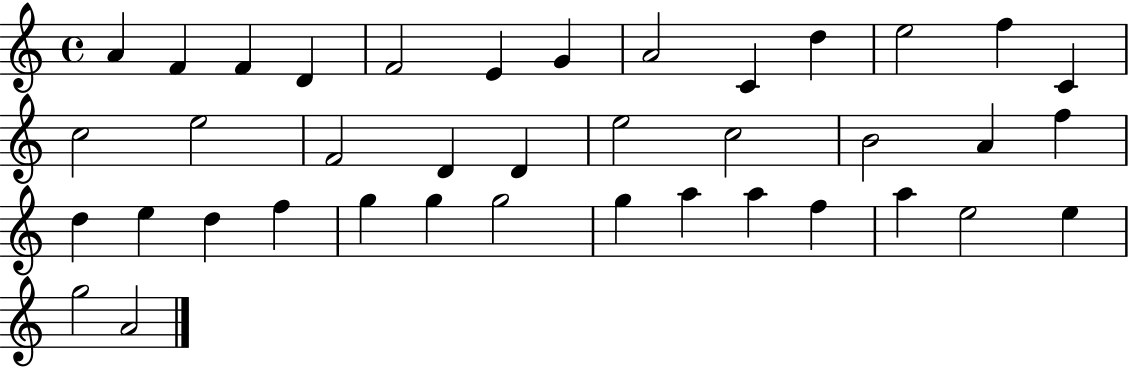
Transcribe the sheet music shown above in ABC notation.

X:1
T:
M:C
L:1/8
K:C
A2 F2 F2 D2 | F4 E2 G2 | A4 C2 d2 | e4 f2 C2 |
c4 e4 | F4 D2 D2 | e4 c4 | B4 A2 f2 |
d2 e2 d2 f2 | g2 g2 g4 | g2 a2 a2 f2 | a2 e4 e2 |
g4 A4 |]